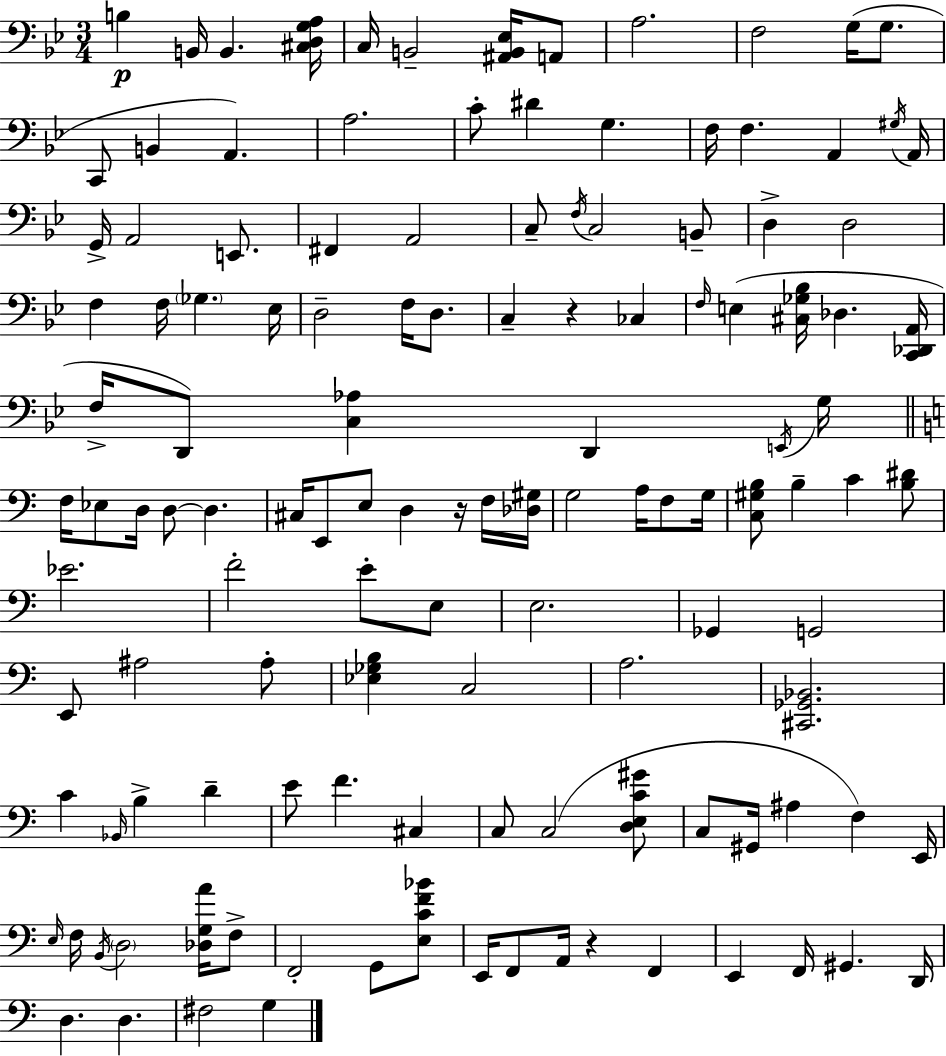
B3/q B2/s B2/q. [C#3,D3,G3,A3]/s C3/s B2/h [A#2,B2,Eb3]/s A2/e A3/h. F3/h G3/s G3/e. C2/e B2/q A2/q. A3/h. C4/e D#4/q G3/q. F3/s F3/q. A2/q {G#3/s} A2/s G2/s A2/h E2/e. F#2/q A2/h C3/e {F3/s} C3/h B2/e D3/q D3/h F3/q F3/s Gb3/q. Eb3/s D3/h F3/s D3/e. C3/q R/q Cb3/q {F3/s} E3/q [C#3,Gb3,Bb3]/s Db3/q. [C2,Db2,A2]/s F3/s D2/e [C3,Ab3]/q D2/q {E2/s} G3/s F3/s Eb3/e D3/s D3/e D3/q. C#3/s E2/e E3/e D3/q R/s F3/s [Db3,G#3]/s G3/h A3/s F3/e G3/s [C3,G#3,B3]/e B3/q C4/q [B3,D#4]/e Eb4/h. F4/h E4/e E3/e E3/h. Gb2/q G2/h E2/e A#3/h A#3/e [Eb3,Gb3,B3]/q C3/h A3/h. [C#2,Gb2,Bb2]/h. C4/q {Bb2/s} B3/q D4/q E4/e F4/q. C#3/q C3/e C3/h [D3,E3,C4,G#4]/e C3/e G#2/s A#3/q F3/q E2/s {E3/s} F3/s {B2/s} D3/h [Db3,G3,A4]/s F3/e F2/h G2/e [E3,C4,F4,Bb4]/e E2/s F2/e A2/s R/q F2/q E2/q F2/s G#2/q. D2/s D3/q. D3/q. F#3/h G3/q